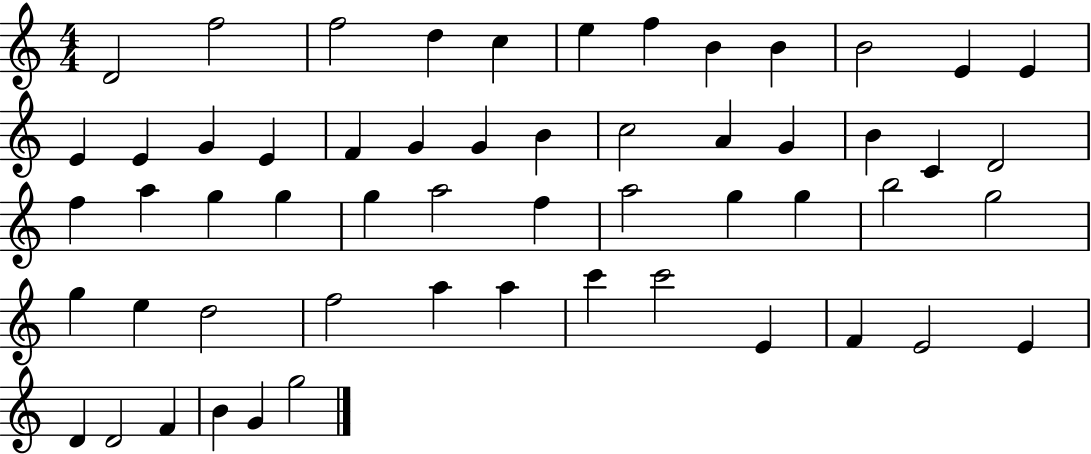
X:1
T:
M:4/4
L:1/8
K:C
D4 f4 | f4 d2 c2 | e2 f2 B2 B2 | B4 E2 E2 |
E2 E2 G2 E2 | F2 G2 G2 B2 | c4 A2 G2 | B2 C2 D4 |
f2 a2 g2 g2 | g2 a4 f2 | a4 g2 g2 | b4 g4 |
g2 e2 d4 | f4 a2 a2 | c'2 c'4 E2 | F2 E4 E2 |
D2 D4 F2 | B2 G2 g4 |]